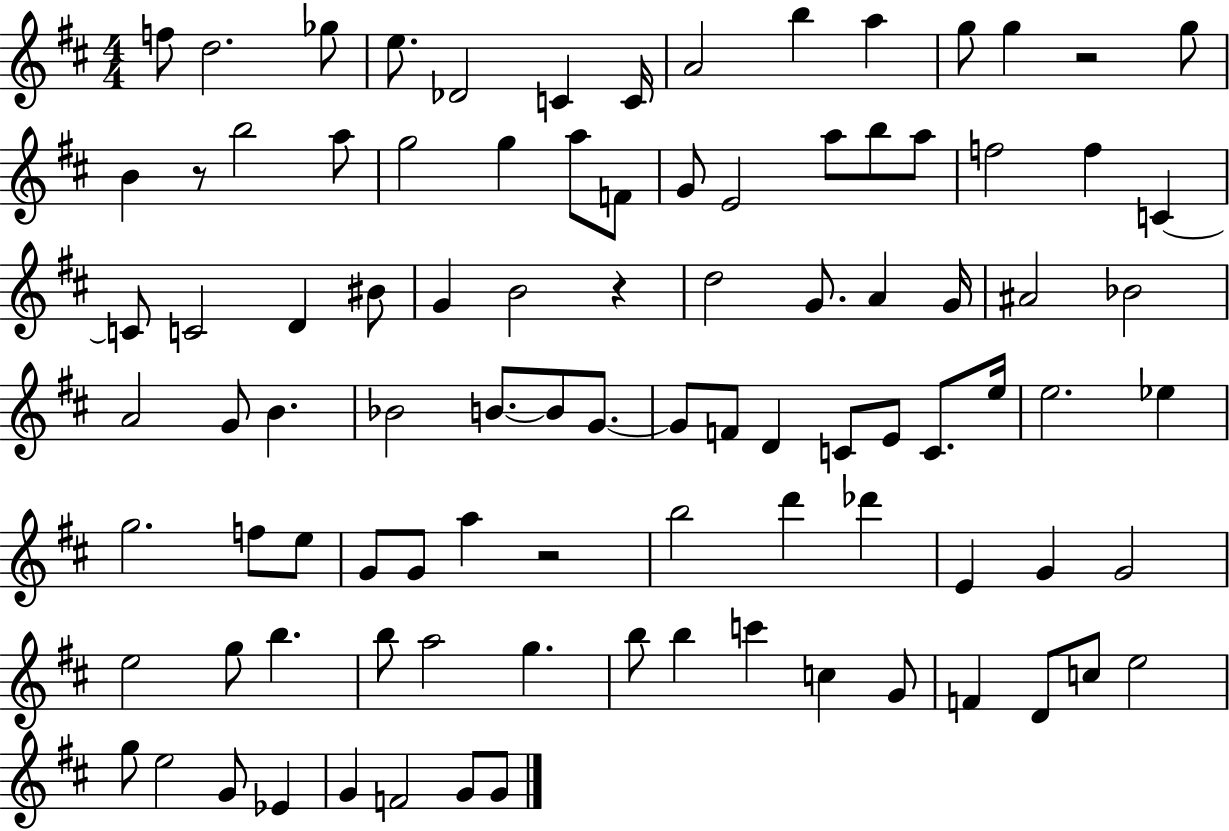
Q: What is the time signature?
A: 4/4